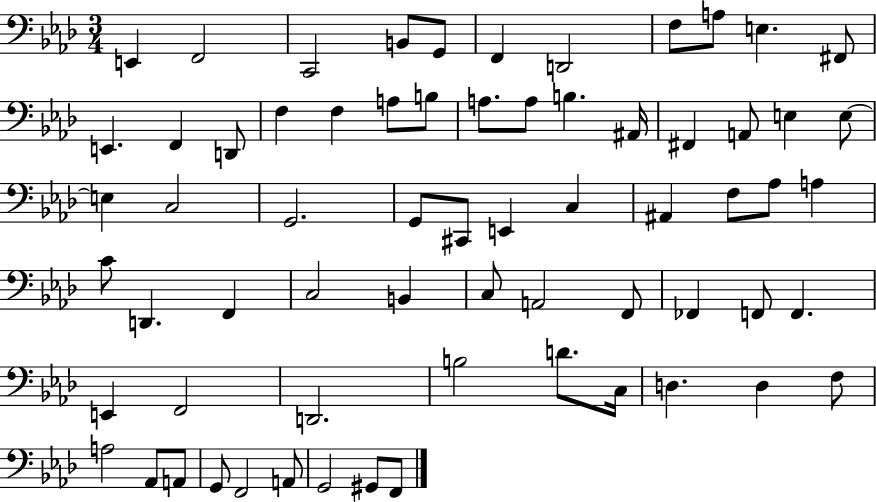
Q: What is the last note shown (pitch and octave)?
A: F2